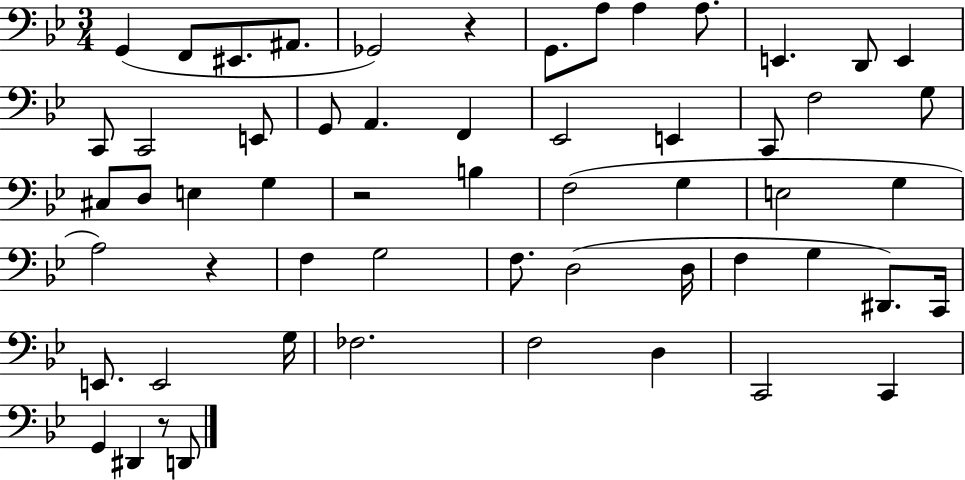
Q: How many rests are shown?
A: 4